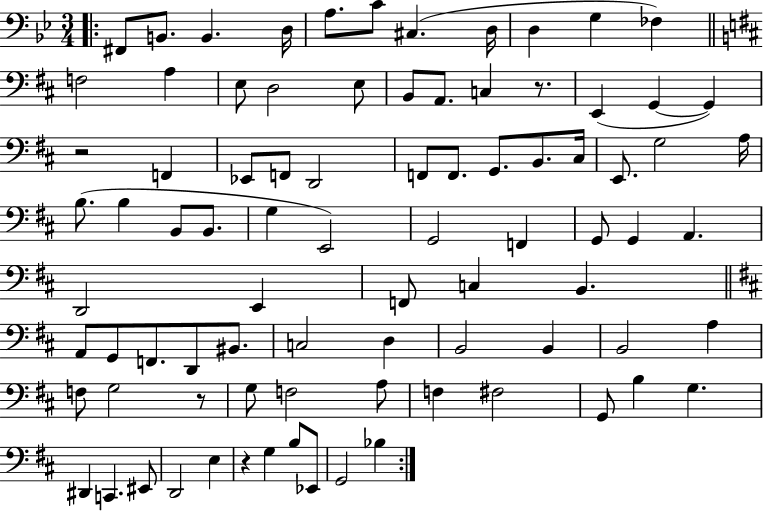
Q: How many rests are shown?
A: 4